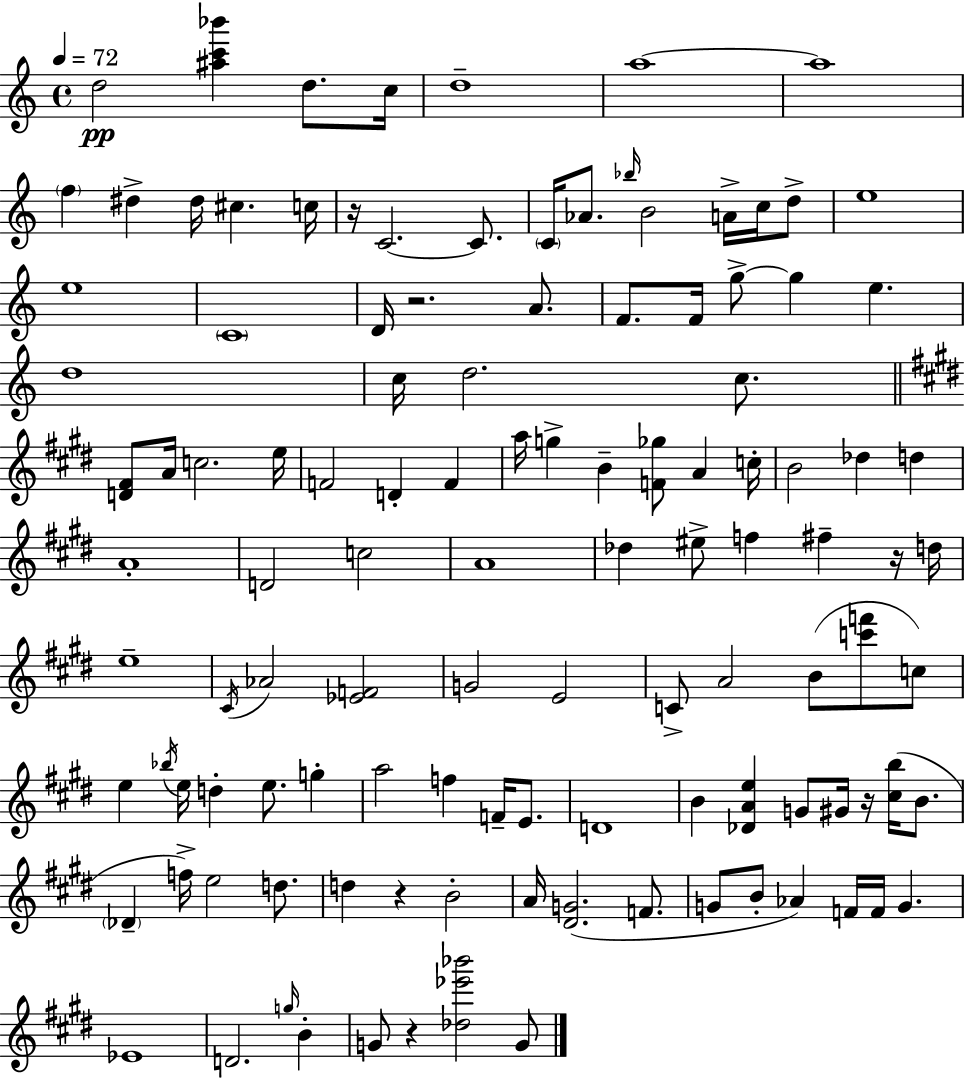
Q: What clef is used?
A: treble